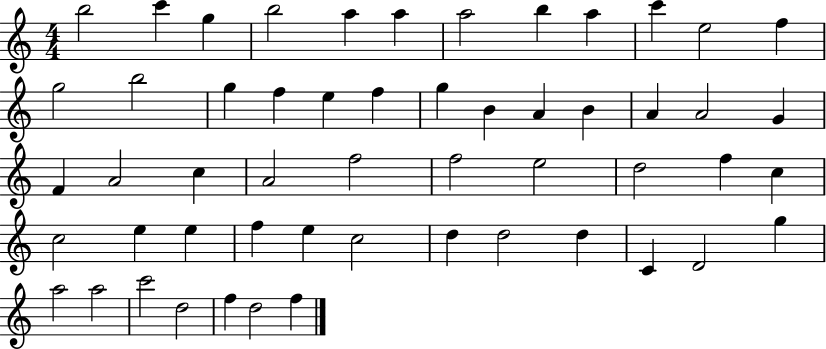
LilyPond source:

{
  \clef treble
  \numericTimeSignature
  \time 4/4
  \key c \major
  b''2 c'''4 g''4 | b''2 a''4 a''4 | a''2 b''4 a''4 | c'''4 e''2 f''4 | \break g''2 b''2 | g''4 f''4 e''4 f''4 | g''4 b'4 a'4 b'4 | a'4 a'2 g'4 | \break f'4 a'2 c''4 | a'2 f''2 | f''2 e''2 | d''2 f''4 c''4 | \break c''2 e''4 e''4 | f''4 e''4 c''2 | d''4 d''2 d''4 | c'4 d'2 g''4 | \break a''2 a''2 | c'''2 d''2 | f''4 d''2 f''4 | \bar "|."
}